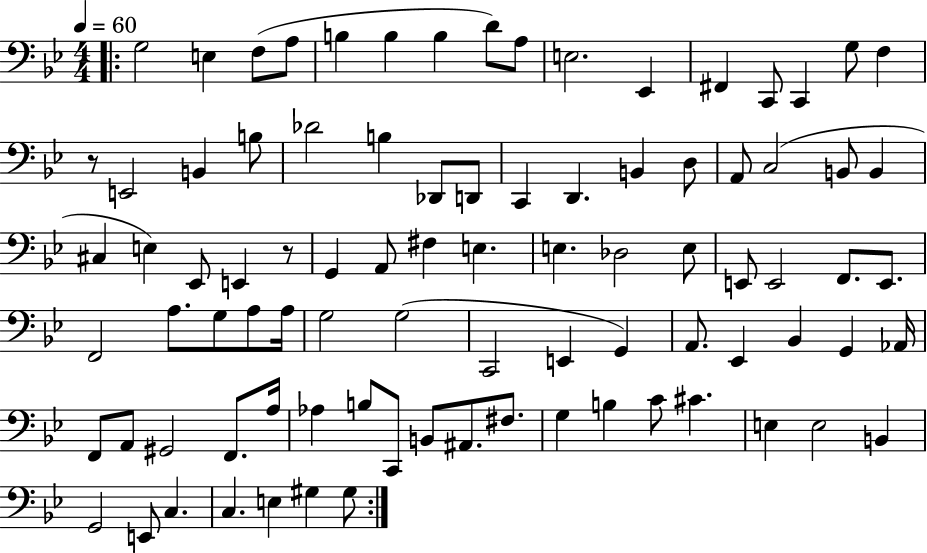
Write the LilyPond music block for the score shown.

{
  \clef bass
  \numericTimeSignature
  \time 4/4
  \key bes \major
  \tempo 4 = 60
  \repeat volta 2 { \bar ".|:" g2 e4 f8( a8 | b4 b4 b4 d'8) a8 | e2. ees,4 | fis,4 c,8 c,4 g8 f4 | \break r8 e,2 b,4 b8 | des'2 b4 des,8 d,8 | c,4 d,4. b,4 d8 | a,8 c2( b,8 b,4 | \break cis4 e4) ees,8 e,4 r8 | g,4 a,8 fis4 e4. | e4. des2 e8 | e,8 e,2 f,8. e,8. | \break f,2 a8. g8 a8 a16 | g2 g2( | c,2 e,4 g,4) | a,8. ees,4 bes,4 g,4 aes,16 | \break f,8 a,8 gis,2 f,8. a16 | aes4 b8 c,8 b,8 ais,8. fis8. | g4 b4 c'8 cis'4. | e4 e2 b,4 | \break g,2 e,8 c4. | c4. e4 gis4 gis8 | }
}